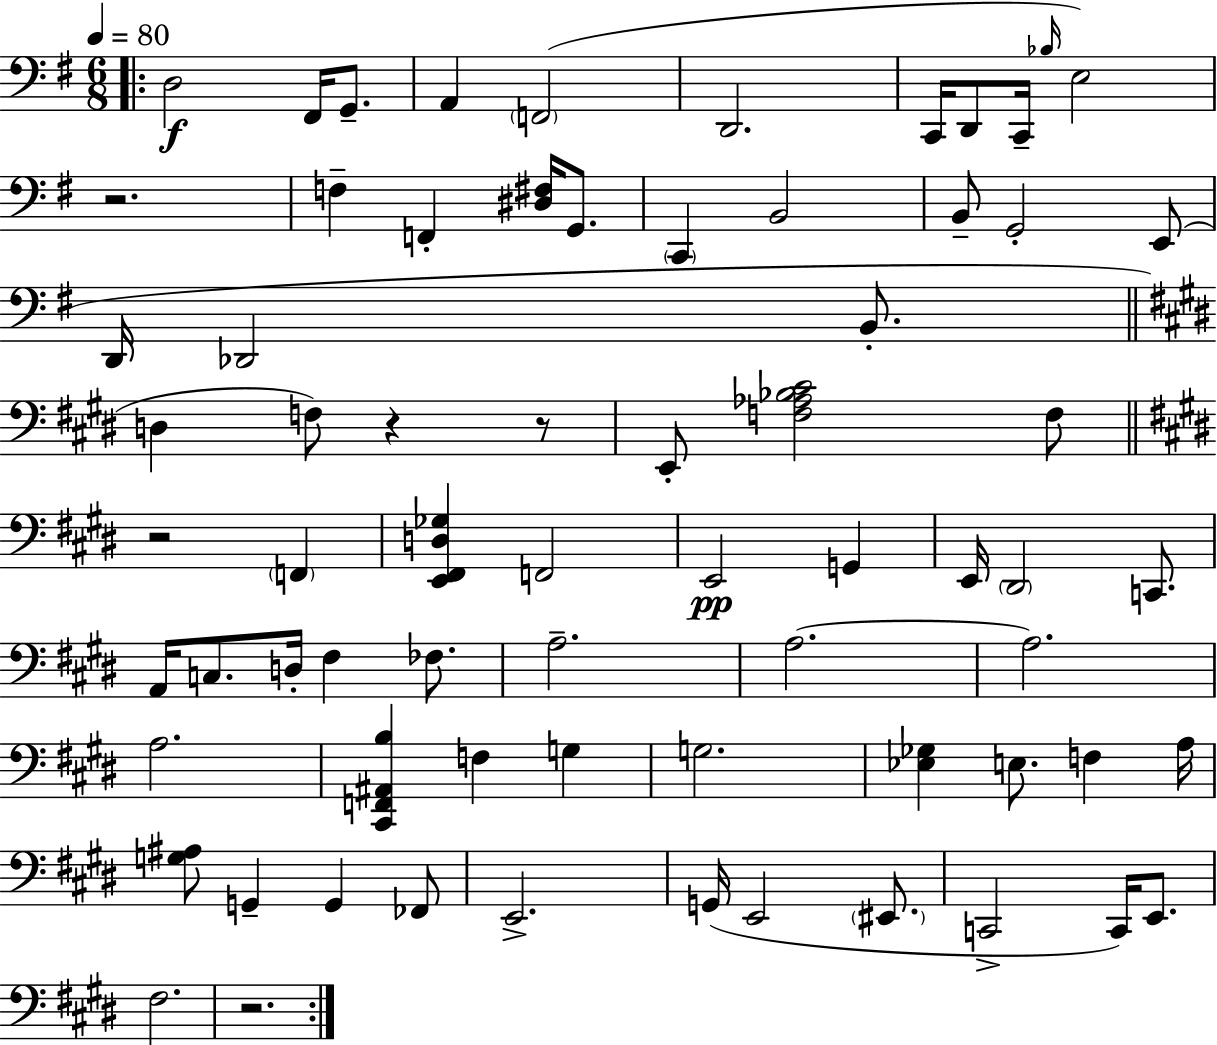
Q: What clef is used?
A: bass